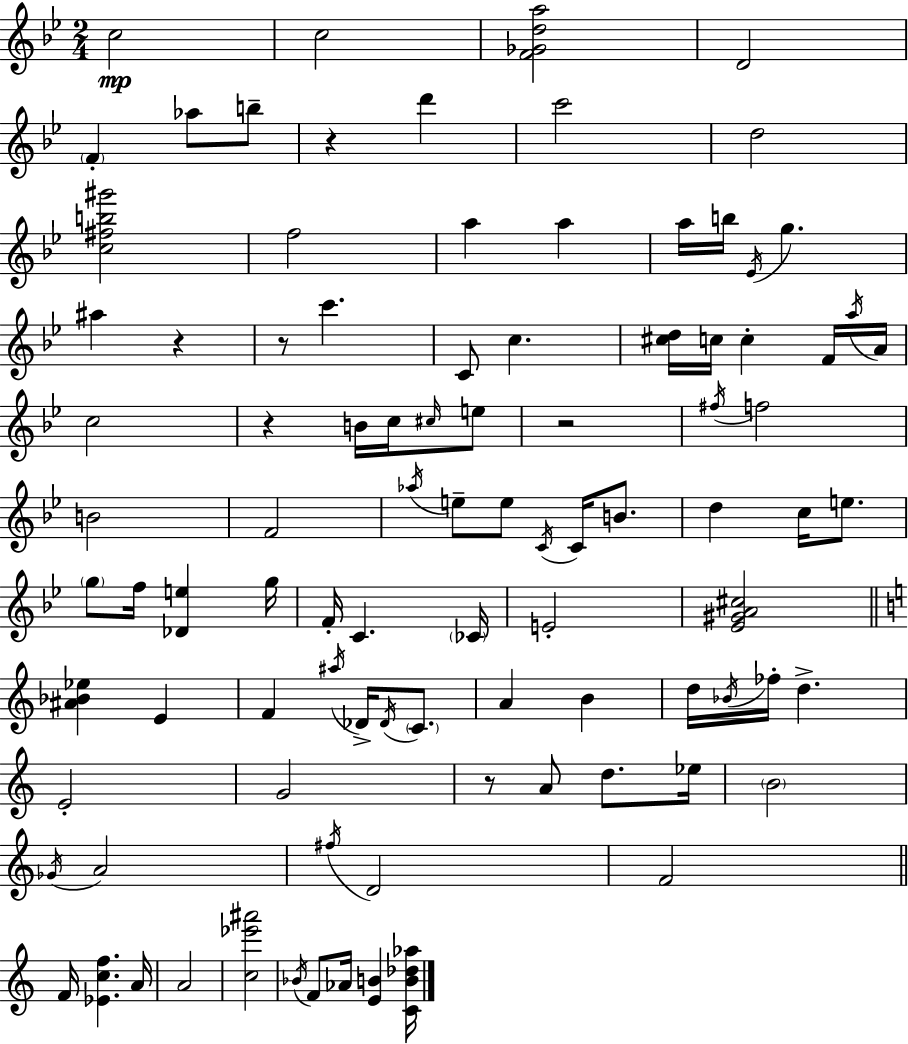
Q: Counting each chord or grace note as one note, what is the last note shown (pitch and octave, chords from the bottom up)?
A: [C4,B4,Db5,Ab5]